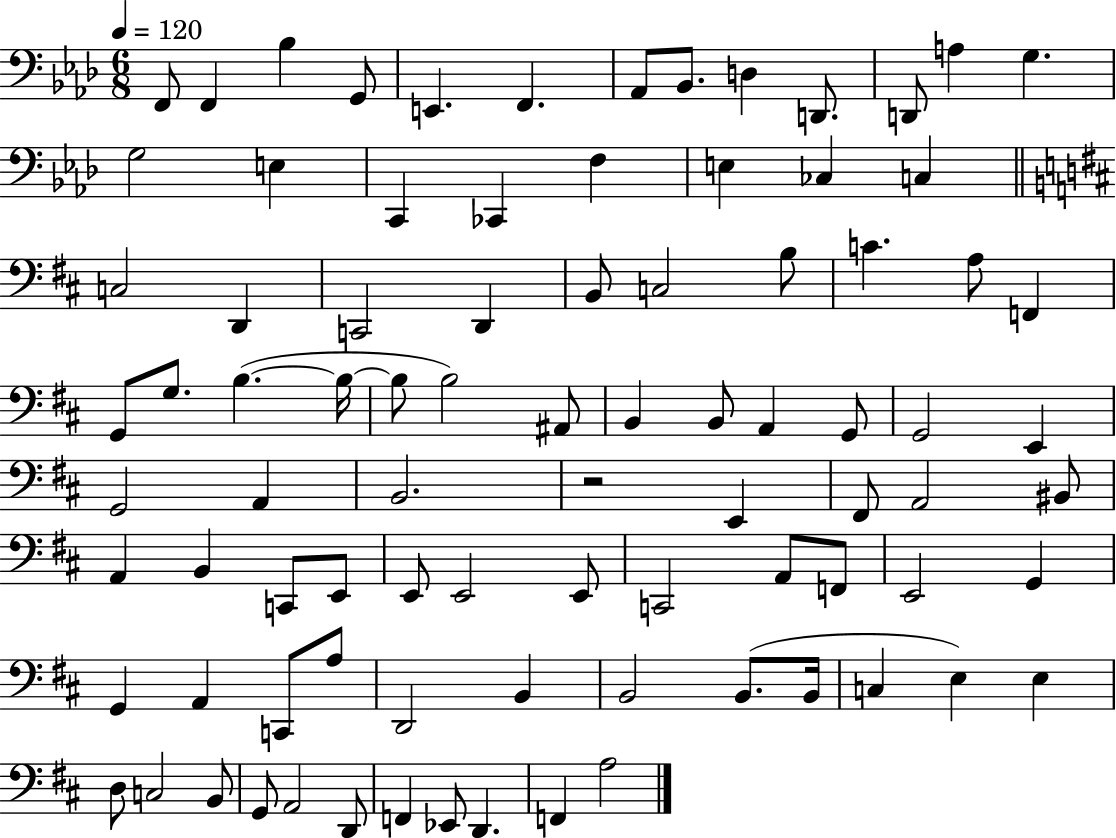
F2/e F2/q Bb3/q G2/e E2/q. F2/q. Ab2/e Bb2/e. D3/q D2/e. D2/e A3/q G3/q. G3/h E3/q C2/q Cb2/q F3/q E3/q Cb3/q C3/q C3/h D2/q C2/h D2/q B2/e C3/h B3/e C4/q. A3/e F2/q G2/e G3/e. B3/q. B3/s B3/e B3/h A#2/e B2/q B2/e A2/q G2/e G2/h E2/q G2/h A2/q B2/h. R/h E2/q F#2/e A2/h B#2/e A2/q B2/q C2/e E2/e E2/e E2/h E2/e C2/h A2/e F2/e E2/h G2/q G2/q A2/q C2/e A3/e D2/h B2/q B2/h B2/e. B2/s C3/q E3/q E3/q D3/e C3/h B2/e G2/e A2/h D2/e F2/q Eb2/e D2/q. F2/q A3/h